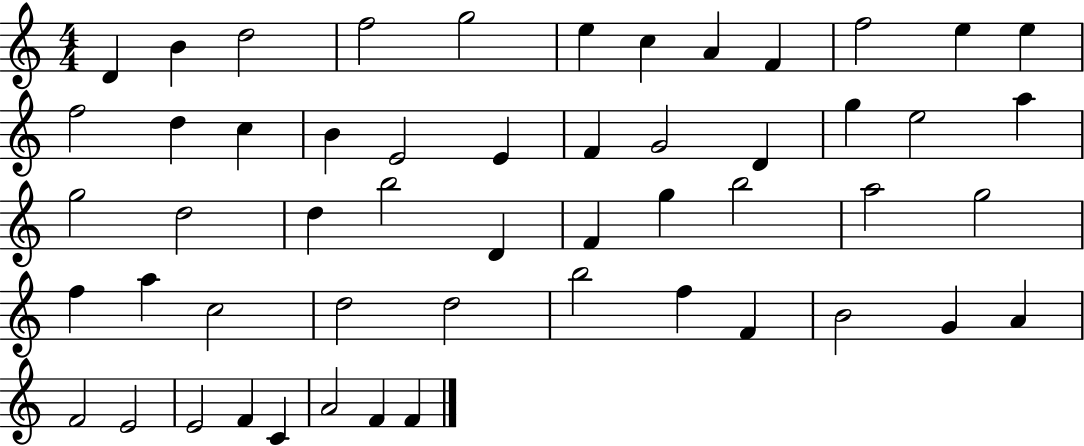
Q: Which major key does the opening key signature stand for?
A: C major